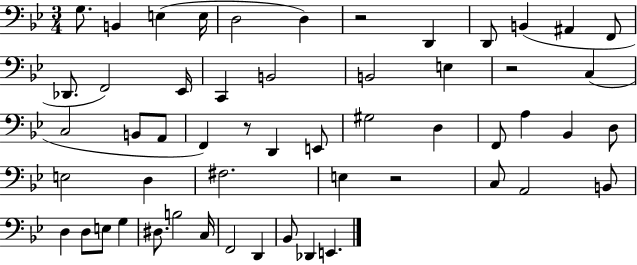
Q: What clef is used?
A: bass